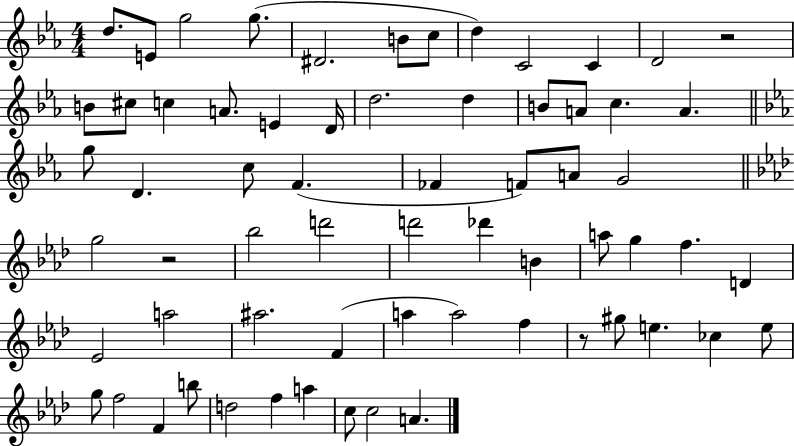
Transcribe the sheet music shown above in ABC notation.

X:1
T:
M:4/4
L:1/8
K:Eb
d3/2 =E g4 (g3/2 | ^D6 =B c | d2) C4 C2 | D4 z4 |
=B ^c =c2 =A3/2 =E2 D/2 | d6 d2 | =B =A c3 =A3 ||
K:Cm
g D3 c (F3 | _F2 =F) =A G4 ||
K:Ab
g4 z4 | b4 =d'4 | =d'4 _d'2 =B2 | =a g2 f3 =D2 |
E4 =a4 | ^a6 (F2 | =a2 =a4) f2 | z ^g =e3 _c2 =e |
g f4 F2 =b | =d4 f2 =a2 | c c4 =A3 |]